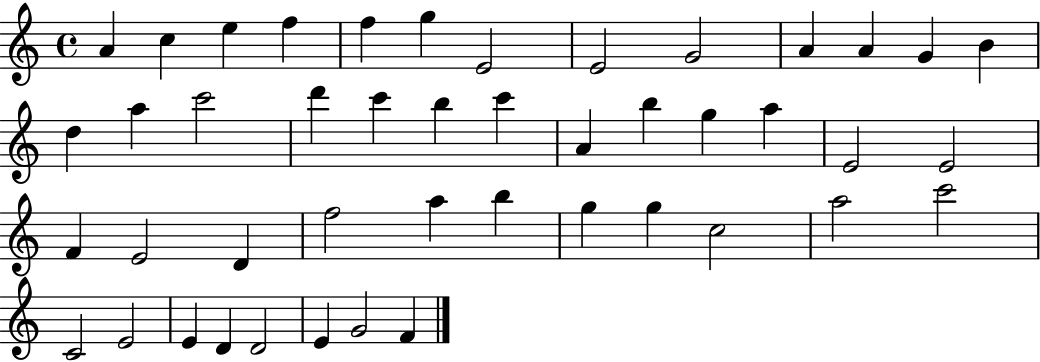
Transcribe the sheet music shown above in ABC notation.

X:1
T:
M:C
L:1/8
K:C
A2 c2 e2 f2 | f2 g2 E4 | E4 G4 | A2 A2 G2 B2 |
d2 a2 c'4 | d'2 c'2 b2 c'2 | A2 b2 g2 a2 | E4 E4 |
F2 E4 D2 | f4 a2 b2 | g2 g2 c4 | a4 c'4 |
C4 E4 | E2 D2 D4 | E2 G4 F2 |]